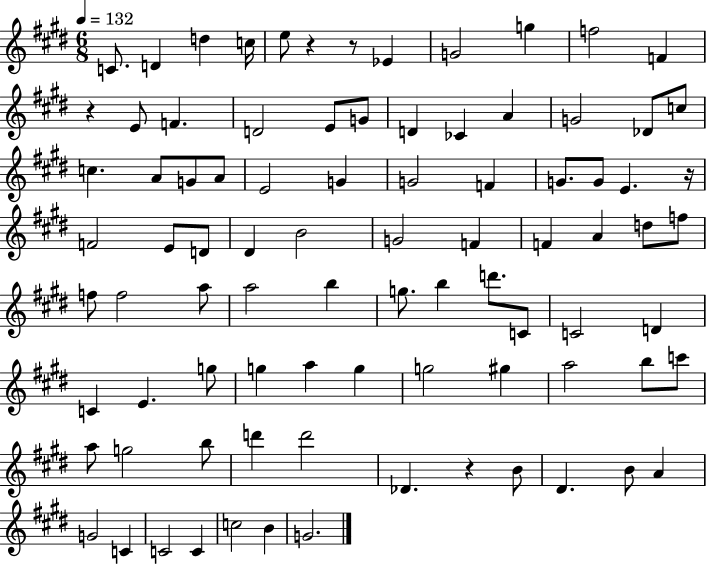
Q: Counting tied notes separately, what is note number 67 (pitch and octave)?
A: G5